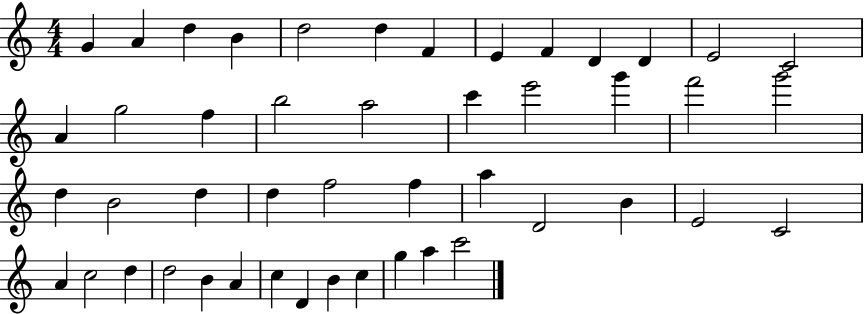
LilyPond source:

{
  \clef treble
  \numericTimeSignature
  \time 4/4
  \key c \major
  g'4 a'4 d''4 b'4 | d''2 d''4 f'4 | e'4 f'4 d'4 d'4 | e'2 c'2 | \break a'4 g''2 f''4 | b''2 a''2 | c'''4 e'''2 g'''4 | f'''2 g'''2 | \break d''4 b'2 d''4 | d''4 f''2 f''4 | a''4 d'2 b'4 | e'2 c'2 | \break a'4 c''2 d''4 | d''2 b'4 a'4 | c''4 d'4 b'4 c''4 | g''4 a''4 c'''2 | \break \bar "|."
}